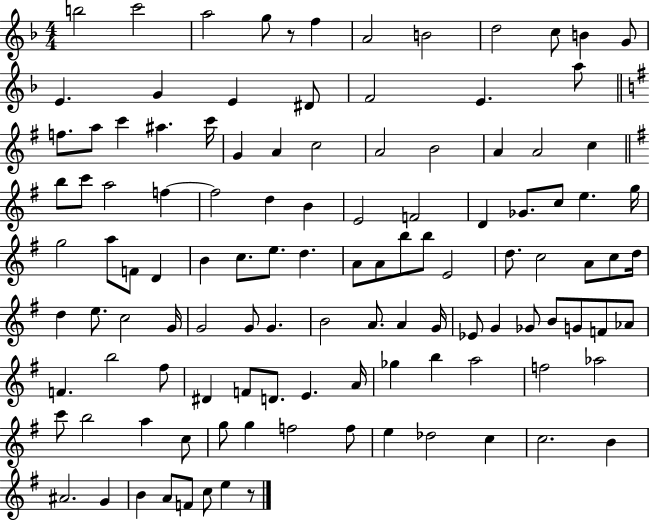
B5/h C6/h A5/h G5/e R/e F5/q A4/h B4/h D5/h C5/e B4/q G4/e E4/q. G4/q E4/q D#4/e F4/h E4/q. A5/e F5/e. A5/e C6/q A#5/q. C6/s G4/q A4/q C5/h A4/h B4/h A4/q A4/h C5/q B5/e C6/e A5/h F5/q F5/h D5/q B4/q E4/h F4/h D4/q Gb4/e. C5/e E5/q. G5/s G5/h A5/e F4/e D4/q B4/q C5/e. E5/e. D5/q. A4/e A4/e B5/e B5/e E4/h D5/e. C5/h A4/e C5/e D5/s D5/q E5/e. C5/h G4/s G4/h G4/e G4/q. B4/h A4/e. A4/q G4/s Eb4/e G4/q Gb4/e B4/e G4/e F4/e Ab4/e F4/q. B5/h F#5/e D#4/q F4/e D4/e. E4/q. A4/s Gb5/q B5/q A5/h F5/h Ab5/h C6/e B5/h A5/q C5/e G5/e G5/q F5/h F5/e E5/q Db5/h C5/q C5/h. B4/q A#4/h. G4/q B4/q A4/e F4/e C5/e E5/q R/e